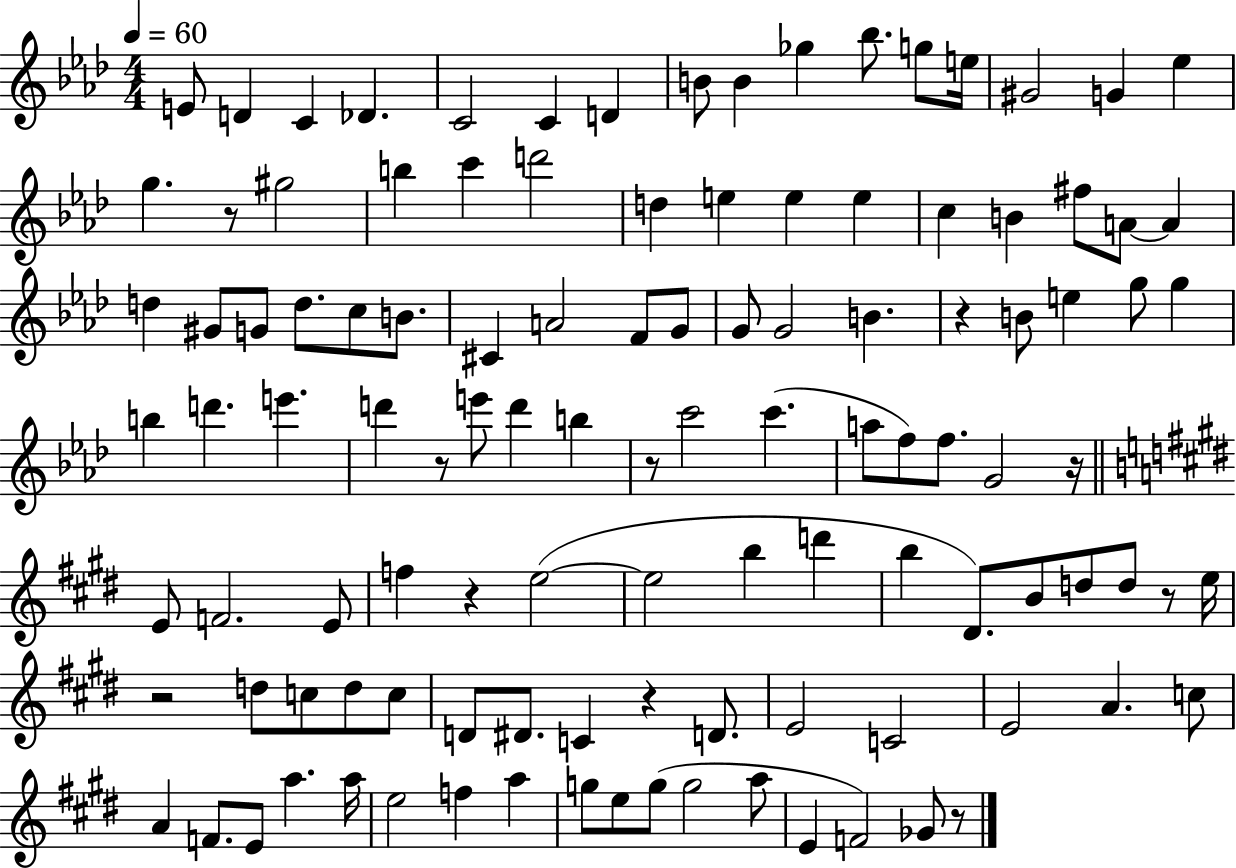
E4/e D4/q C4/q Db4/q. C4/h C4/q D4/q B4/e B4/q Gb5/q Bb5/e. G5/e E5/s G#4/h G4/q Eb5/q G5/q. R/e G#5/h B5/q C6/q D6/h D5/q E5/q E5/q E5/q C5/q B4/q F#5/e A4/e A4/q D5/q G#4/e G4/e D5/e. C5/e B4/e. C#4/q A4/h F4/e G4/e G4/e G4/h B4/q. R/q B4/e E5/q G5/e G5/q B5/q D6/q. E6/q. D6/q R/e E6/e D6/q B5/q R/e C6/h C6/q. A5/e F5/e F5/e. G4/h R/s E4/e F4/h. E4/e F5/q R/q E5/h E5/h B5/q D6/q B5/q D#4/e. B4/e D5/e D5/e R/e E5/s R/h D5/e C5/e D5/e C5/e D4/e D#4/e. C4/q R/q D4/e. E4/h C4/h E4/h A4/q. C5/e A4/q F4/e. E4/e A5/q. A5/s E5/h F5/q A5/q G5/e E5/e G5/e G5/h A5/e E4/q F4/h Gb4/e R/e